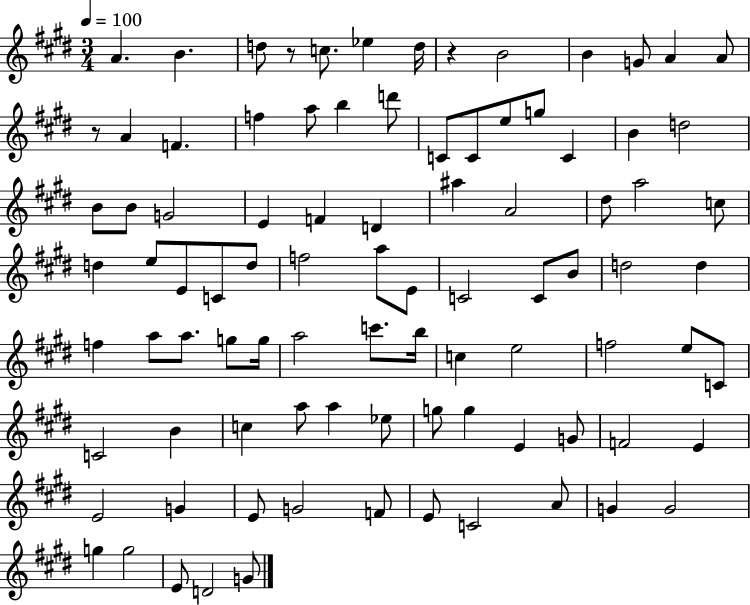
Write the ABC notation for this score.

X:1
T:
M:3/4
L:1/8
Q:1/4=100
K:E
A3 B3 | =d z =c3/2 _e2 =d/2 | z2 B4 | B2 =G A2 A |
z A2 =F3 | =f2 a b2 =d' | =C =C e =g =C2 | B2 =d4 |
B B =G4 | E2 =F2 =D2 | ^a2 =A4 | d a4 =c |
=d2 e E =C =d | =f4 a E | =C4 =C B | =d4 =d2 |
=f2 a a3/2 =g =g/2 | a4 =c'3/2 b/2 | =c2 e4 | =f4 e =C |
=C4 B2 | =c2 a a2 _e | =g =g2 E2 =G | =F4 E2 |
E4 =G2 | E =G4 =F | E =C4 A | =G2 =G4 |
=g2 =g4 | E =D4 =G |]